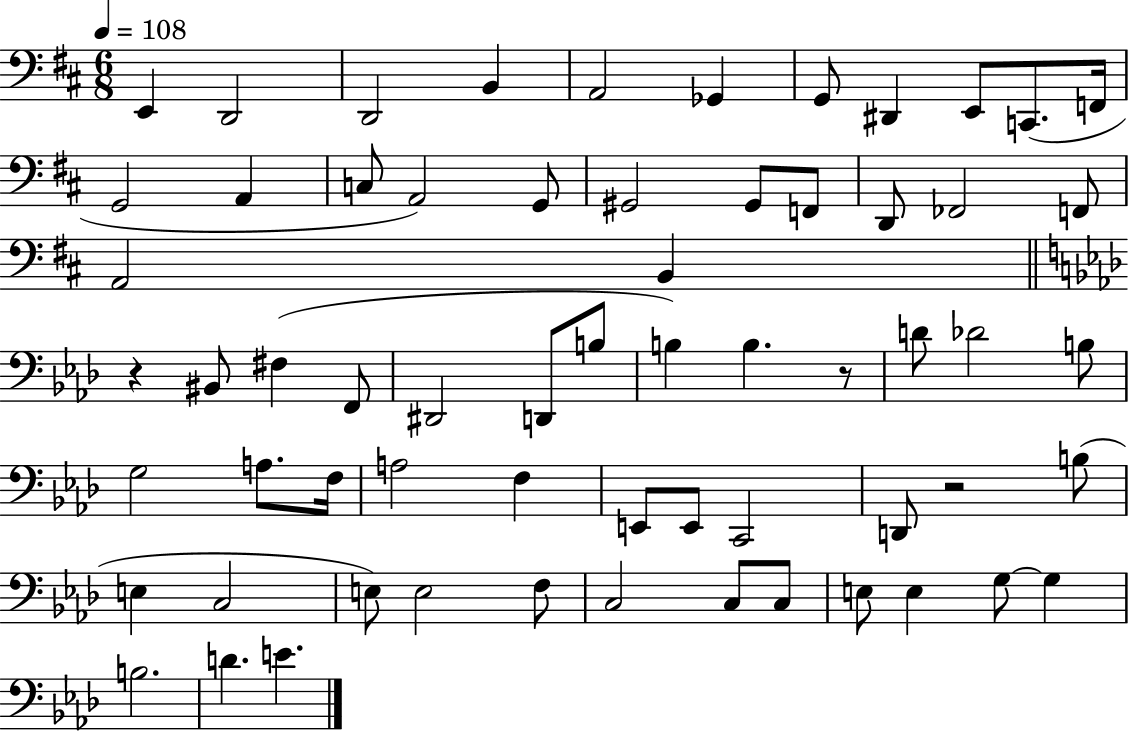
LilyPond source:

{
  \clef bass
  \numericTimeSignature
  \time 6/8
  \key d \major
  \tempo 4 = 108
  e,4 d,2 | d,2 b,4 | a,2 ges,4 | g,8 dis,4 e,8 c,8.( f,16 | \break g,2 a,4 | c8 a,2) g,8 | gis,2 gis,8 f,8 | d,8 fes,2 f,8 | \break a,2 b,4 | \bar "||" \break \key f \minor r4 bis,8 fis4( f,8 | dis,2 d,8 b8 | b4) b4. r8 | d'8 des'2 b8 | \break g2 a8. f16 | a2 f4 | e,8 e,8 c,2 | d,8 r2 b8( | \break e4 c2 | e8) e2 f8 | c2 c8 c8 | e8 e4 g8~ g4 | \break b2. | d'4. e'4. | \bar "|."
}